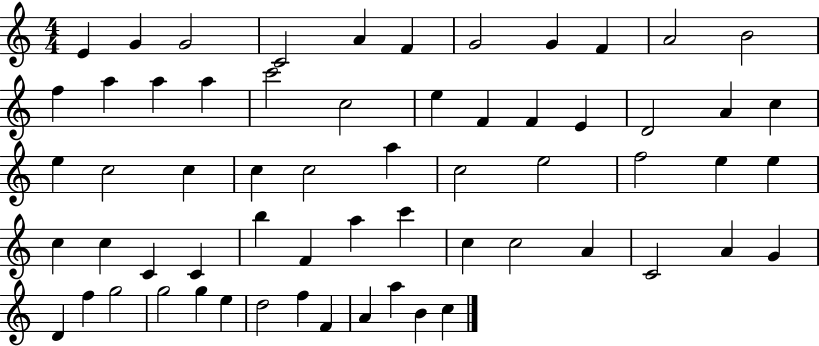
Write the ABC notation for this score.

X:1
T:
M:4/4
L:1/8
K:C
E2 G2 G4 | C4 A2 F2 | G4 G2 F2 | A4 B4 |
f2 a2 a2 a2 | c'4 c4 | e2 F2 F2 E2 | D4 A2 c2 |
e2 c4 c2 | c2 c4 a2 | c4 e4 | f4 e2 e2 |
c2 c2 C2 C2 | b2 F2 a2 c'2 | c2 c4 A2 | C4 A2 G2 |
D2 f2 g4 | g4 g2 e2 | d4 f2 F2 | A2 a2 B2 c2 |]